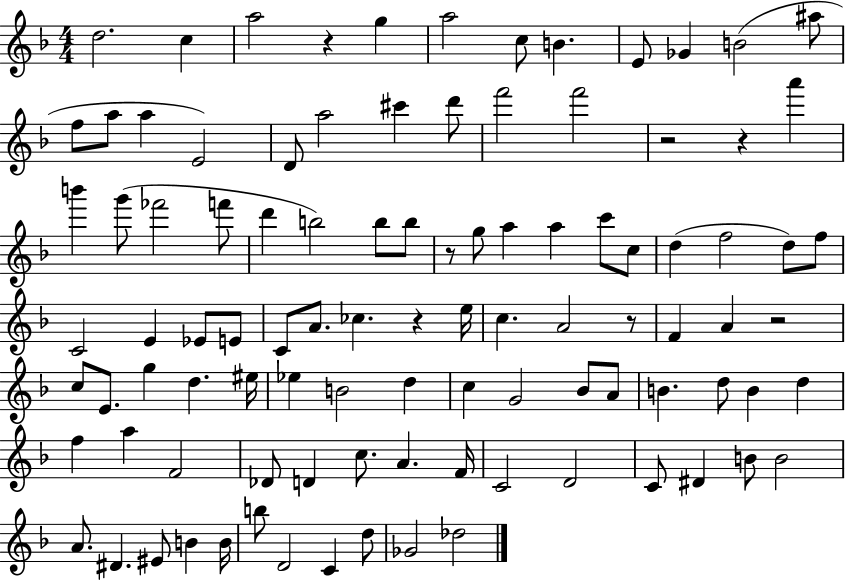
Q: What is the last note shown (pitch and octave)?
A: Db5